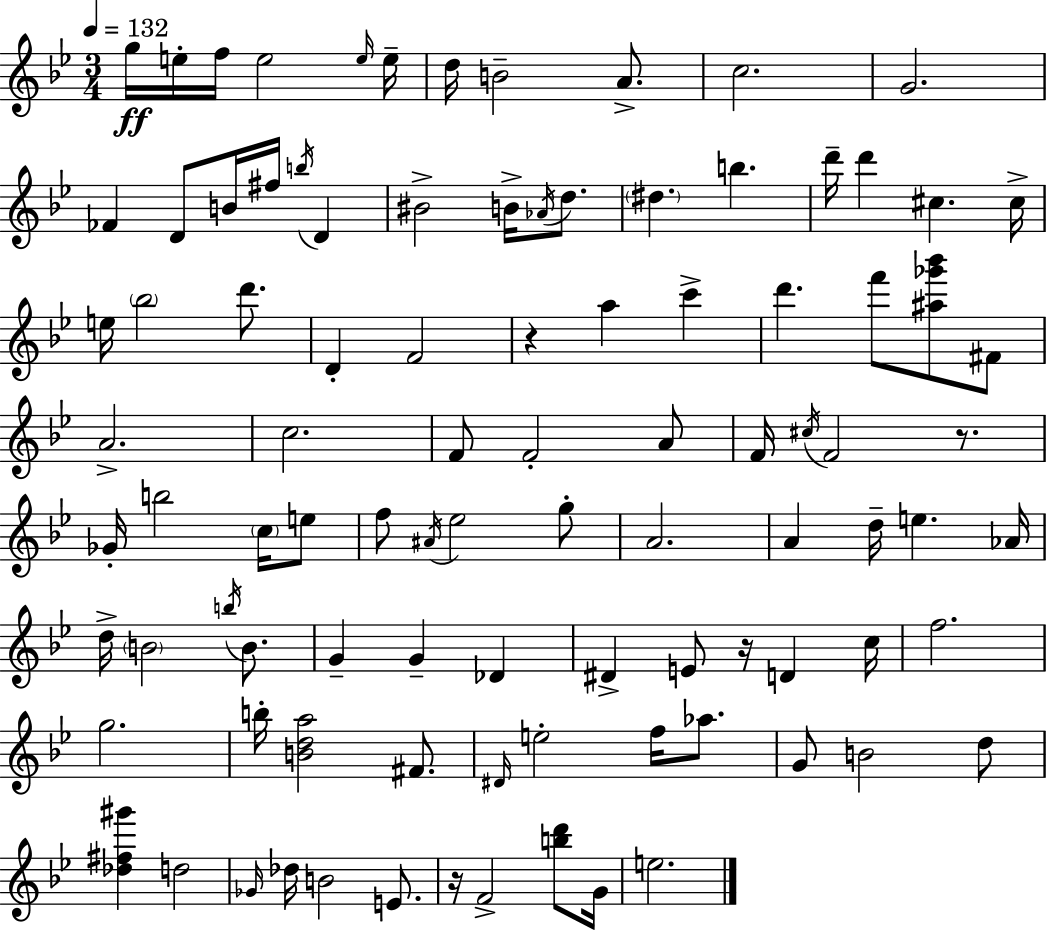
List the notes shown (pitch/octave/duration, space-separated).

G5/s E5/s F5/s E5/h {E5/s} E5/s D5/s B4/h A4/e. C5/h. G4/h. Fb4/q D4/e B4/s F#5/s {B5/s} D4/q B#4/h B4/s {Ab4/s} D5/e. D#5/q. B5/q. D6/s D6/q C#5/q. C#5/s E5/s Bb5/h D6/e. D4/q F4/h R/q A5/q C6/q D6/q. F6/e [A#5,Gb6,Bb6]/e F#4/e A4/h. C5/h. F4/e F4/h A4/e F4/s {C#5/s} F4/h R/e. Gb4/s B5/h C5/s E5/e F5/e {A#4/s} Eb5/h G5/e A4/h. A4/q D5/s E5/q. Ab4/s D5/s B4/h {B5/s} B4/e. G4/q G4/q Db4/q D#4/q E4/e R/s D4/q C5/s F5/h. G5/h. B5/s [B4,D5,A5]/h F#4/e. {D#4/s} E5/h F5/s Ab5/e. G4/e B4/h D5/e [Db5,F#5,G#6]/q D5/h {Gb4/s} Db5/s B4/h E4/e. R/s F4/h [B5,D6]/e G4/s E5/h.